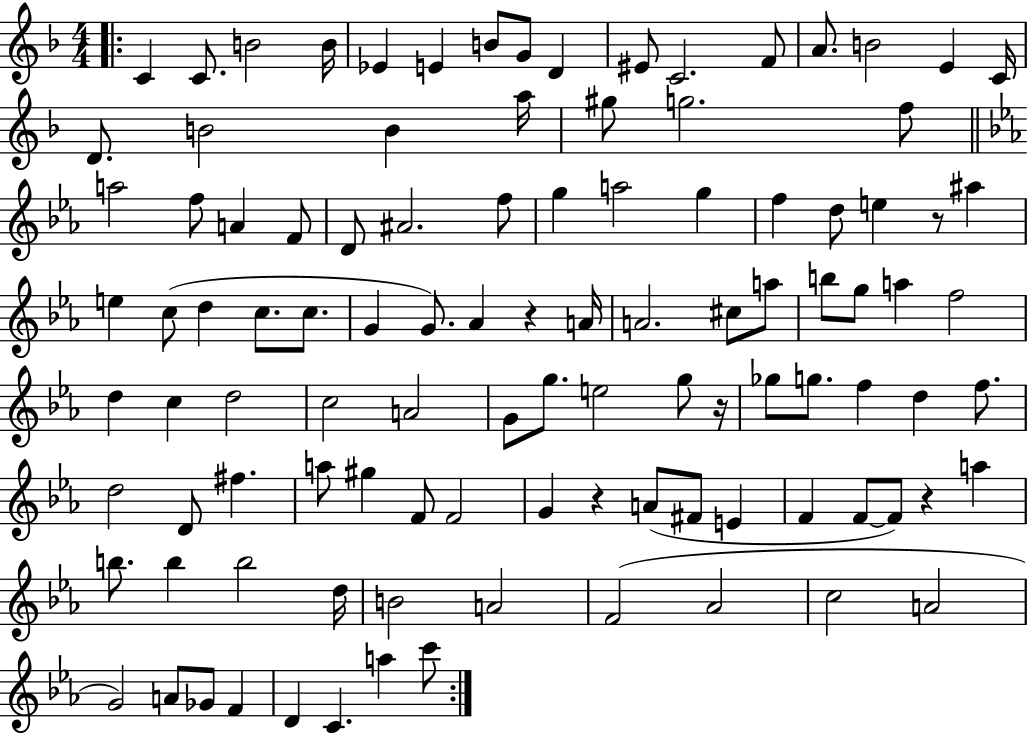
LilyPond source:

{
  \clef treble
  \numericTimeSignature
  \time 4/4
  \key f \major
  \repeat volta 2 { \bar ".|:" c'4 c'8. b'2 b'16 | ees'4 e'4 b'8 g'8 d'4 | eis'8 c'2. f'8 | a'8. b'2 e'4 c'16 | \break d'8. b'2 b'4 a''16 | gis''8 g''2. f''8 | \bar "||" \break \key c \minor a''2 f''8 a'4 f'8 | d'8 ais'2. f''8 | g''4 a''2 g''4 | f''4 d''8 e''4 r8 ais''4 | \break e''4 c''8( d''4 c''8. c''8. | g'4 g'8.) aes'4 r4 a'16 | a'2. cis''8 a''8 | b''8 g''8 a''4 f''2 | \break d''4 c''4 d''2 | c''2 a'2 | g'8 g''8. e''2 g''8 r16 | ges''8 g''8. f''4 d''4 f''8. | \break d''2 d'8 fis''4. | a''8 gis''4 f'8 f'2 | g'4 r4 a'8( fis'8 e'4 | f'4 f'8~ f'8) r4 a''4 | \break b''8. b''4 b''2 d''16 | b'2 a'2 | f'2( aes'2 | c''2 a'2 | \break g'2) a'8 ges'8 f'4 | d'4 c'4. a''4 c'''8 | }
}